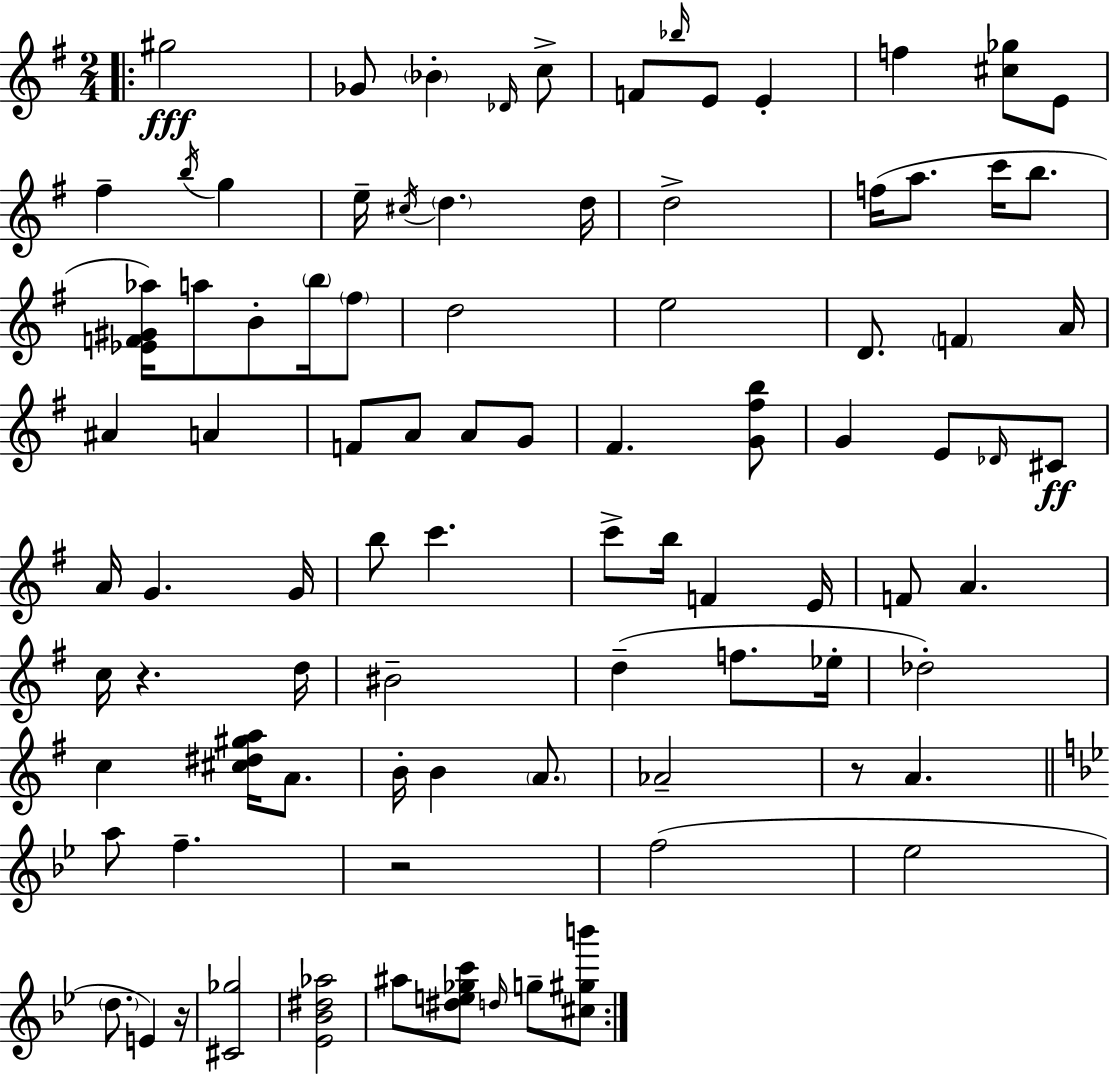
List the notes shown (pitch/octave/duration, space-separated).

G#5/h Gb4/e Bb4/q {Db4/s} C5/e F4/e {Bb5/s} E4/e E4/q F5/q [C#5,Gb5]/e E4/e F#5/q {B5/s} G5/q E5/s {C#5/s} D5/q. D5/s D5/h F5/s A5/e. C6/s B5/e. [Eb4,F4,G#4,Ab5]/s A5/e B4/e B5/s F#5/e D5/h E5/h D4/e. F4/q A4/s A#4/q A4/q F4/e A4/e A4/e G4/e F#4/q. [G4,F#5,B5]/e G4/q E4/e {Db4/s} C#4/e A4/s G4/q. G4/s B5/e C6/q. C6/e B5/s F4/q E4/s F4/e A4/q. C5/s R/q. D5/s B#4/h D5/q F5/e. Eb5/s Db5/h C5/q [C#5,D#5,G#5,A5]/s A4/e. B4/s B4/q A4/e. Ab4/h R/e A4/q. A5/e F5/q. R/h F5/h Eb5/h D5/e. E4/q R/s [C#4,Gb5]/h [Eb4,Bb4,D#5,Ab5]/h A#5/e [D#5,E5,Gb5,C6]/e {D5/s} G5/e [C#5,G#5,B6]/e